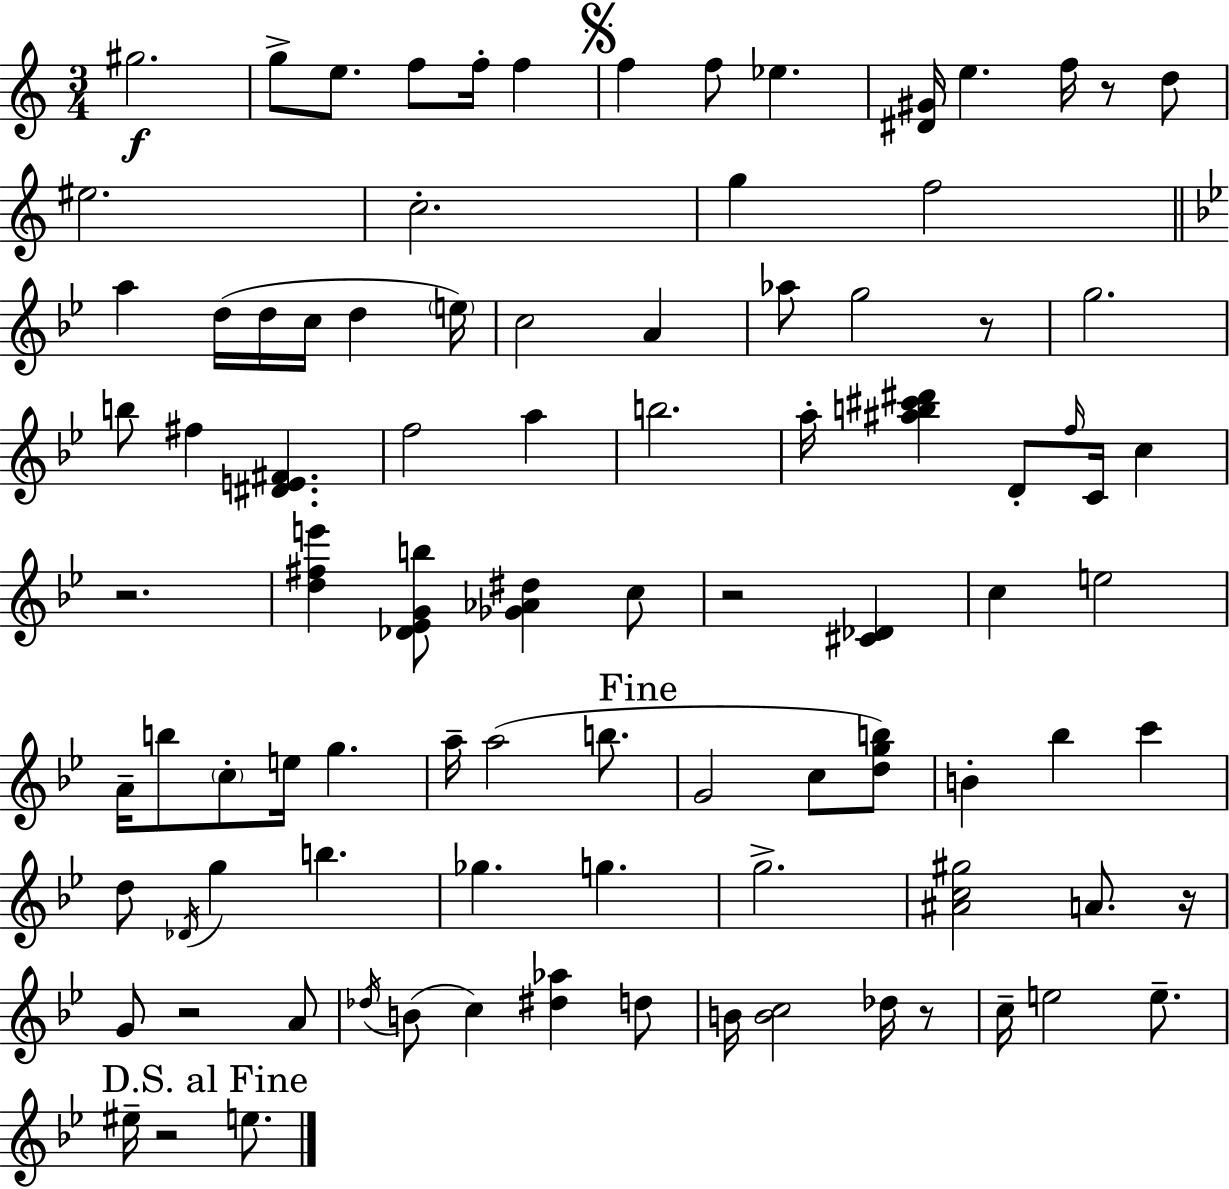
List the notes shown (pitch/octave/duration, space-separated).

G#5/h. G5/e E5/e. F5/e F5/s F5/q F5/q F5/e Eb5/q. [D#4,G#4]/s E5/q. F5/s R/e D5/e E#5/h. C5/h. G5/q F5/h A5/q D5/s D5/s C5/s D5/q E5/s C5/h A4/q Ab5/e G5/h R/e G5/h. B5/e F#5/q [D#4,E4,F#4]/q. F5/h A5/q B5/h. A5/s [A#5,B5,C#6,D#6]/q D4/e {F5/s} C4/s C5/q R/h. [D5,F#5,E6]/q [Db4,Eb4,G4,B5]/e [Gb4,Ab4,D#5]/q C5/e R/h [C#4,Db4]/q C5/q E5/h A4/s B5/e C5/e E5/s G5/q. A5/s A5/h B5/e. G4/h C5/e [D5,G5,B5]/e B4/q Bb5/q C6/q D5/e {Db4/s} G5/q B5/q. Gb5/q. G5/q. G5/h. [A#4,C5,G#5]/h A4/e. R/s G4/e R/h A4/e {Db5/s} B4/e C5/q [D#5,Ab5]/q D5/e B4/s [B4,C5]/h Db5/s R/e C5/s E5/h E5/e. E#5/s R/h E5/e.